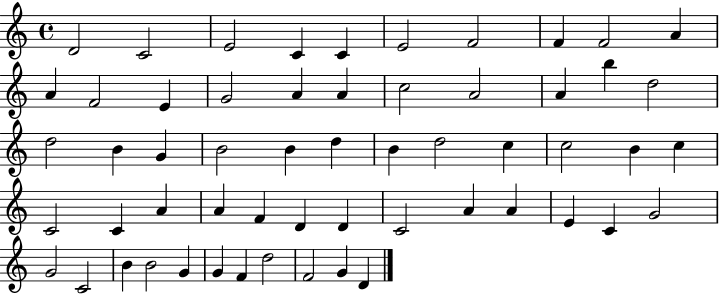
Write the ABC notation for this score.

X:1
T:
M:C
L:1/8
K:C
D4 C4 | E4 C2 C2 | E4 F4 | F2 F4 A2 |
A2 F4 E2 | G4 A2 A2 | c4 A4 | A2 b2 d4 |
d4 B2 G2 | B4 B2 d2 | B2 d4 c2 | c4 B2 c2 |
C4 C2 A2 | A2 F2 D2 D2 | C4 A2 A2 | E2 C2 G4 |
G4 C4 | B2 B4 G2 | G2 F2 d4 | F4 G2 D2 |]